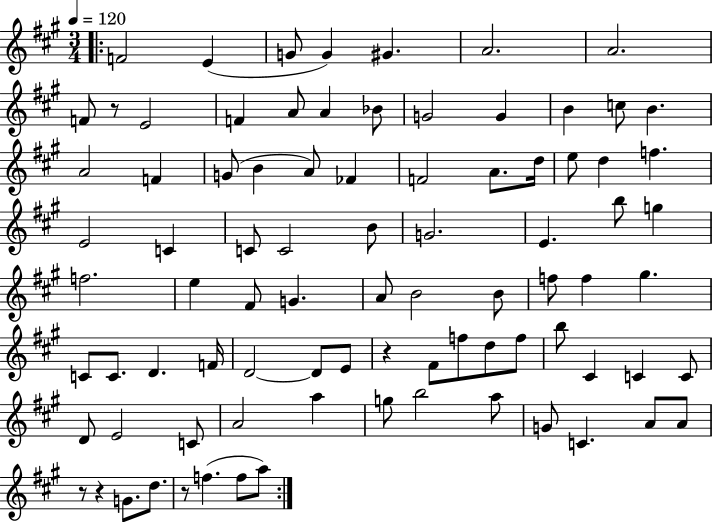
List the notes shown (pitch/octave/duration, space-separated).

F4/h E4/q G4/e G4/q G#4/q. A4/h. A4/h. F4/e R/e E4/h F4/q A4/e A4/q Bb4/e G4/h G4/q B4/q C5/e B4/q. A4/h F4/q G4/e B4/q A4/e Fb4/q F4/h A4/e. D5/s E5/e D5/q F5/q. E4/h C4/q C4/e C4/h B4/e G4/h. E4/q. B5/e G5/q F5/h. E5/q F#4/e G4/q. A4/e B4/h B4/e F5/e F5/q G#5/q. C4/e C4/e. D4/q. F4/s D4/h D4/e E4/e R/q F#4/e F5/e D5/e F5/e B5/e C#4/q C4/q C4/e D4/e E4/h C4/e A4/h A5/q G5/e B5/h A5/e G4/e C4/q. A4/e A4/e R/e R/q G4/e. D5/e. R/e F5/q. F5/e A5/e